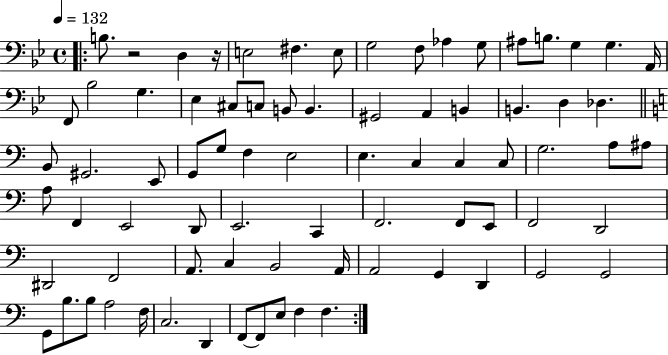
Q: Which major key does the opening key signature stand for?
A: Bb major